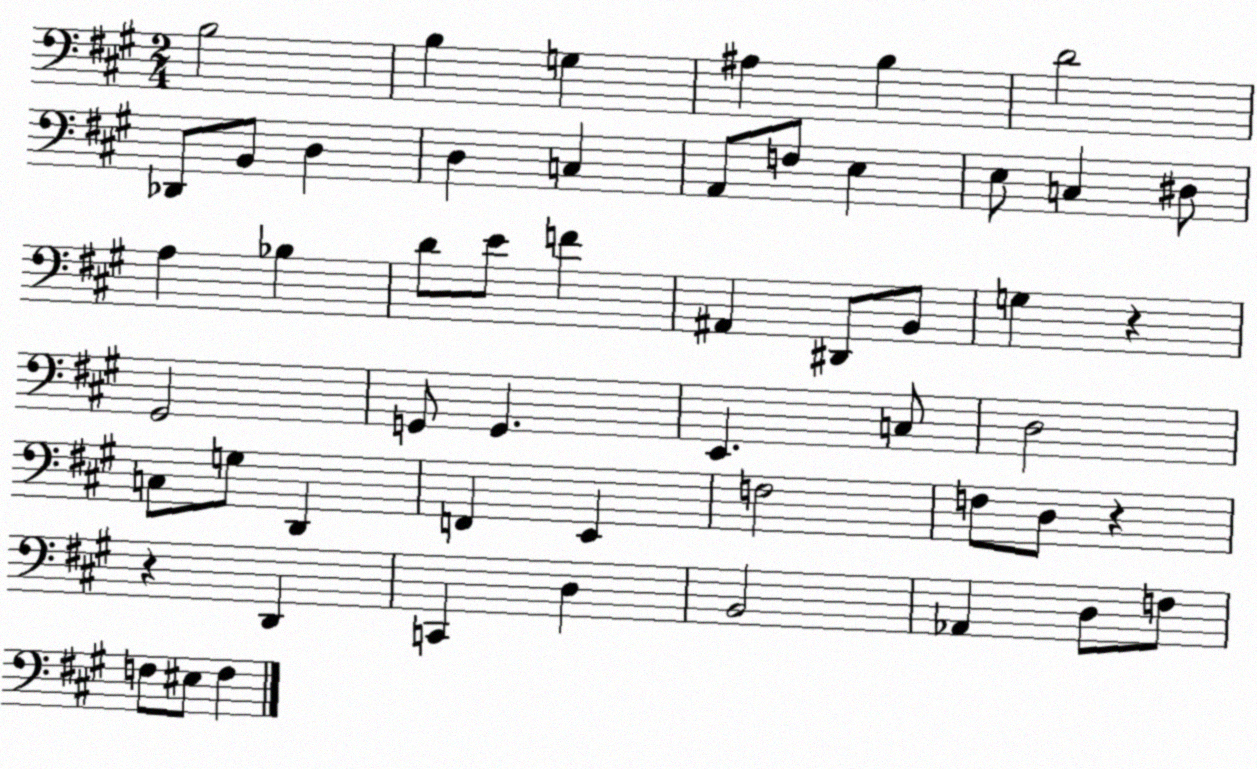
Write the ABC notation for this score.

X:1
T:
M:2/4
L:1/8
K:A clef=bass
B,4 | B,2 =G,2 | ^A,2 B,2 | D4 |
_D,, B,, =D,2 | D,2 =C,2 | A,, =F, E,2 | E, =C,2 ^D, |
A,2 _B,2 | D E =F2 | ^A,,2 ^D,, B,, | =G,2 z2 |
G,,4 | =G,, =G,,3 | E,,3 =C, | D,4 |
=C, =G, D,,2 | =F,,2 E,,2 | =F,4 | =F, D, z2 |
z2 D,,2 | =C,,2 D,2 | B,,4 | _A,,2 D, =F, |
=F, ^E, =F,2 |]